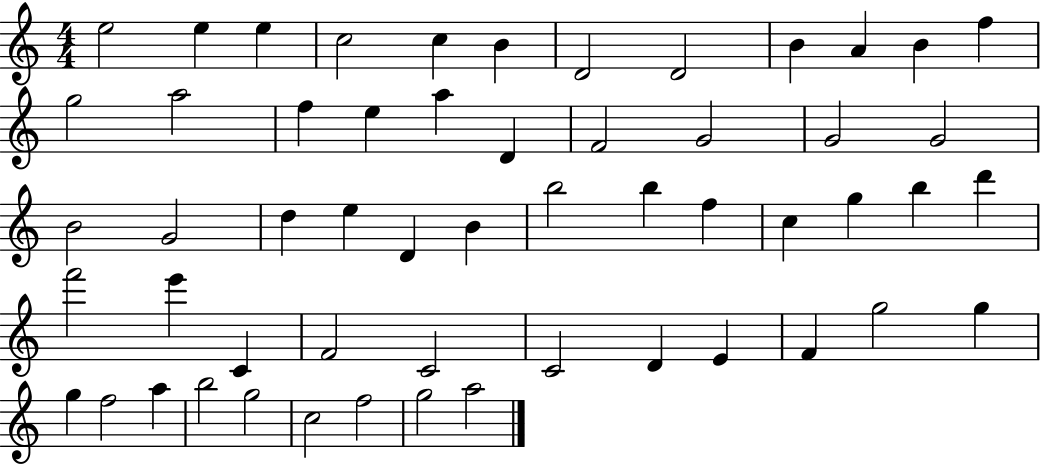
X:1
T:
M:4/4
L:1/8
K:C
e4 e2 e2 | c4 c2 B2 | D4 D4 | B2 A2 B2 f2 |
g4 a4 | f2 e2 a2 D2 | F4 G4 | G4 G4 |
B4 G4 | d2 e2 D2 B2 | b4 b2 f2 | c2 g2 b2 d'2 |
f'4 e'2 C2 | F4 C4 | C4 D2 E2 | F2 g4 g2 |
g2 f4 a2 | b4 g4 | c4 f4 | g4 a4 |]